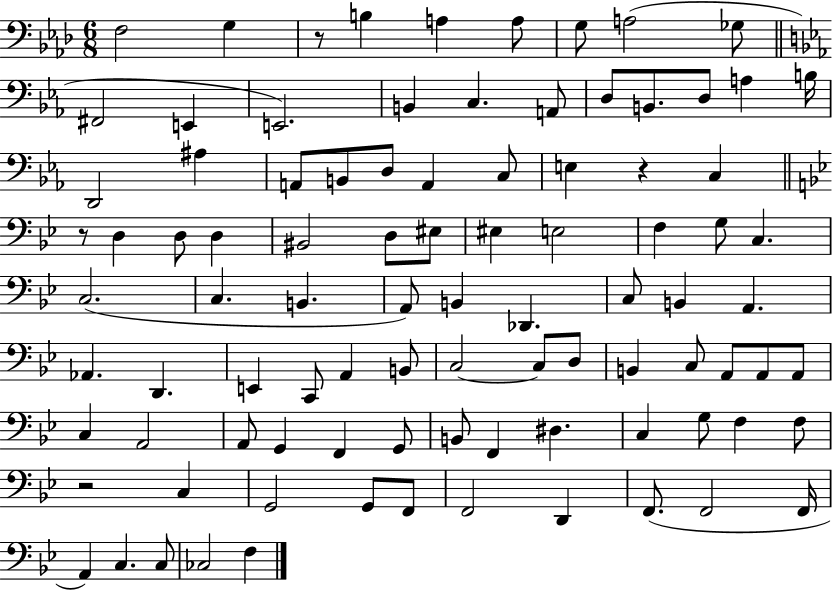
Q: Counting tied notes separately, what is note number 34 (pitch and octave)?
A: E#3